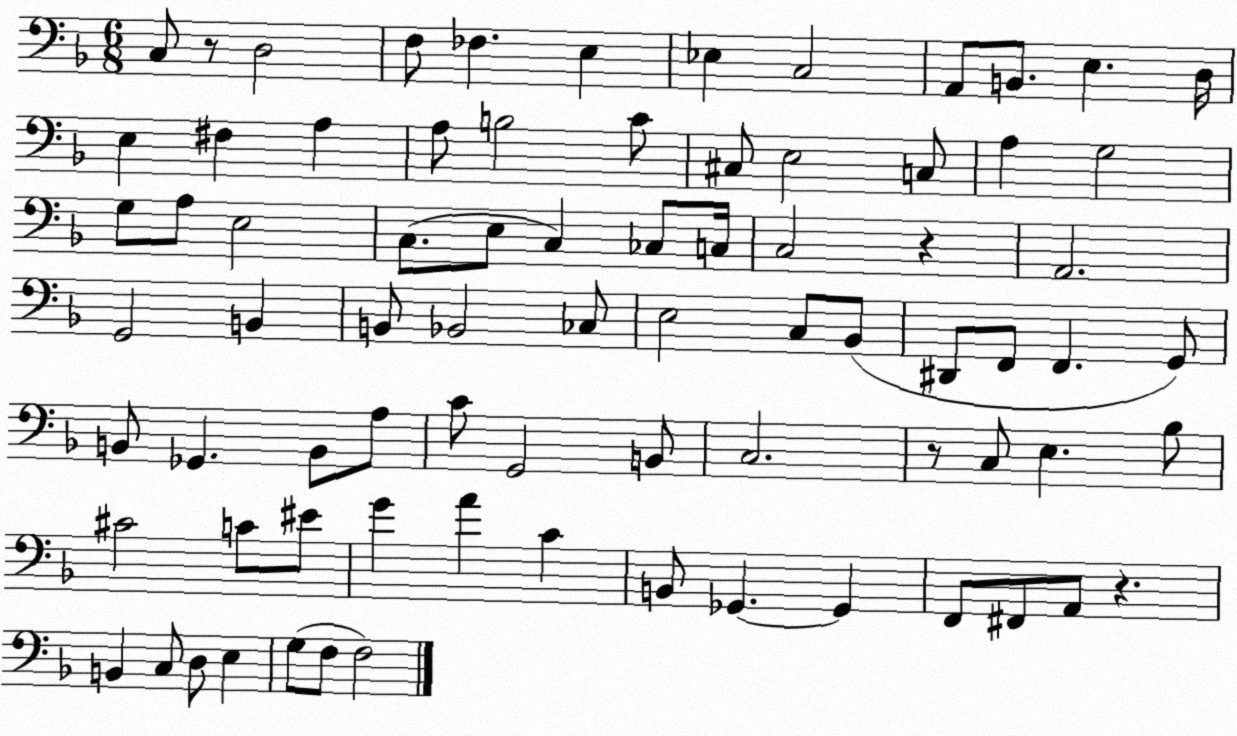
X:1
T:
M:6/8
L:1/8
K:F clef=bass
C, z D,4 | F, _F,3 E,2 | _E,2 C,4 | A,, =B,,3/2 E,3 D,/2 |
E,2 ^F,2 A,2 | A, =B,4 C | ^C, E,4 =C, | A,2 G,4 |
G, A, E,4 | (C,3/2 E, C,2) _C, =C,/2 | C,4 z2 | A,,6 |
G,,4 =B,,2 | =B,, _B,,4 _C, | E,4 C, (B,, | ^D,, F,, F,,3 G,,) |
=B,, _G,,3 =B,, A, | C G,,4 =B,, | C,6 | z C, E,3 B, |
^C4 =C ^E | G2 A2 C2 | =B,, _G,,3- _G,,2 | F,, ^F,, A,, z3 |
=B,,2 C, D, E,2 | (G, F, F,4) |]